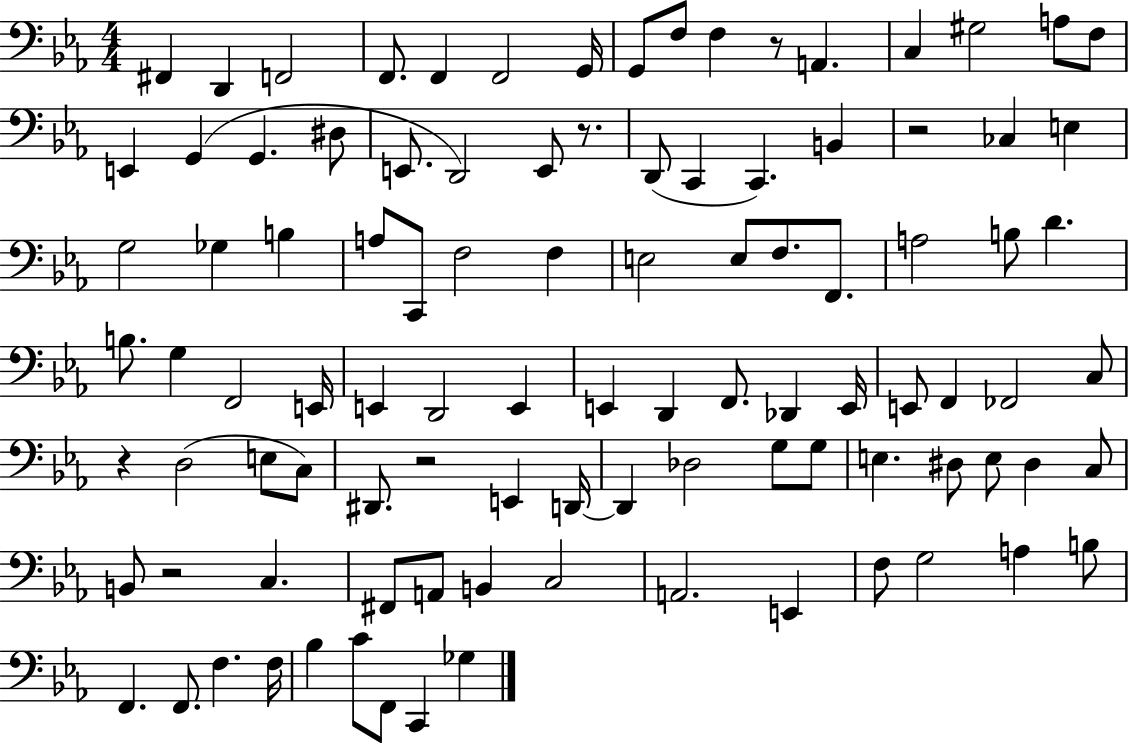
F#2/q D2/q F2/h F2/e. F2/q F2/h G2/s G2/e F3/e F3/q R/e A2/q. C3/q G#3/h A3/e F3/e E2/q G2/q G2/q. D#3/e E2/e. D2/h E2/e R/e. D2/e C2/q C2/q. B2/q R/h Cb3/q E3/q G3/h Gb3/q B3/q A3/e C2/e F3/h F3/q E3/h E3/e F3/e. F2/e. A3/h B3/e D4/q. B3/e. G3/q F2/h E2/s E2/q D2/h E2/q E2/q D2/q F2/e. Db2/q E2/s E2/e F2/q Fb2/h C3/e R/q D3/h E3/e C3/e D#2/e. R/h E2/q D2/s D2/q Db3/h G3/e G3/e E3/q. D#3/e E3/e D#3/q C3/e B2/e R/h C3/q. F#2/e A2/e B2/q C3/h A2/h. E2/q F3/e G3/h A3/q B3/e F2/q. F2/e. F3/q. F3/s Bb3/q C4/e F2/e C2/q Gb3/q